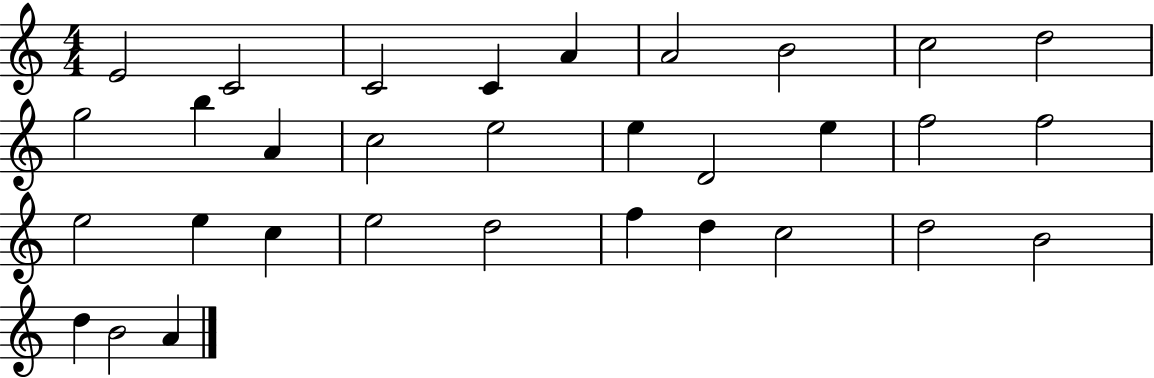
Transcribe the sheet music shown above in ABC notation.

X:1
T:
M:4/4
L:1/8
K:C
E4 C4 | C4 C2 A2 | A4 B4 | c4 d4 |
g4 b2 A2 | c4 e4 | e2 D4 e2 | f4 f4 |
e4 e2 c2 | e4 d4 | f2 d2 c4 | d4 B4 |
d2 B4 A2 |]